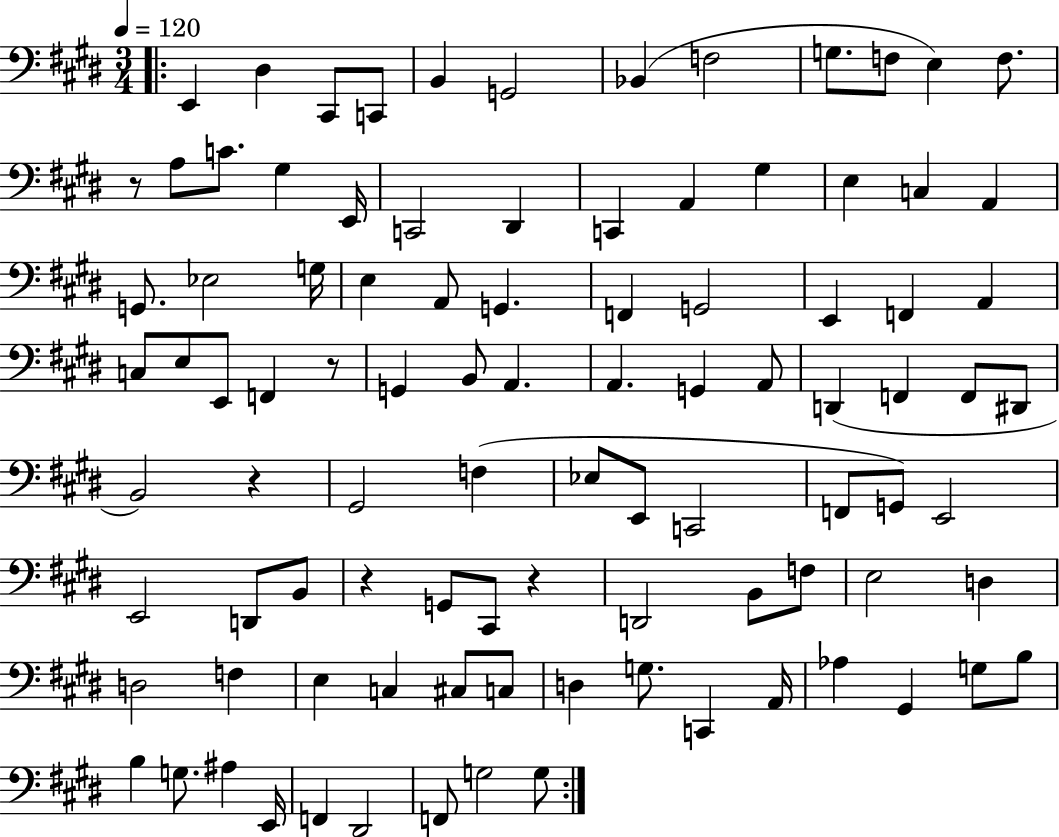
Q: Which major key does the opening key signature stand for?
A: E major